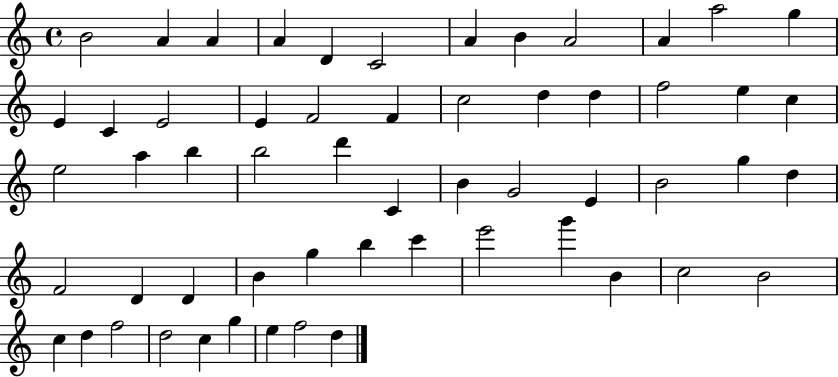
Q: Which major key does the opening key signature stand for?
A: C major